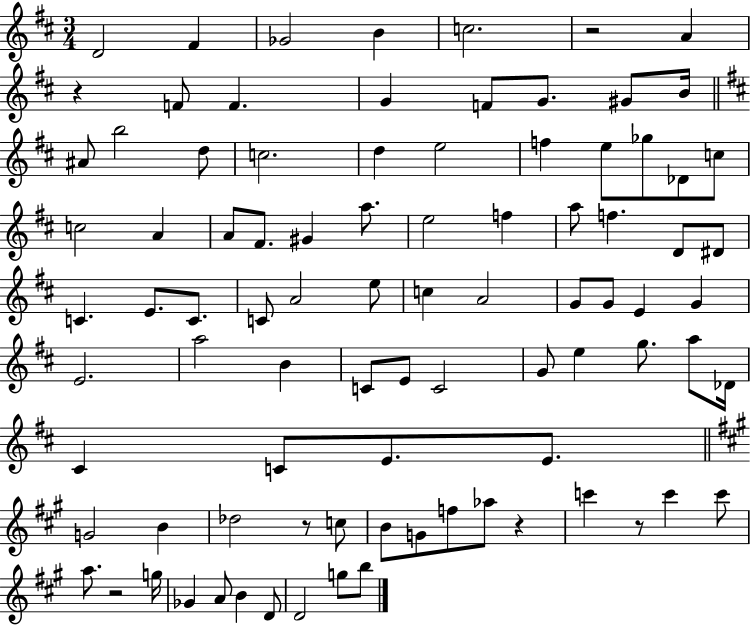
{
  \clef treble
  \numericTimeSignature
  \time 3/4
  \key d \major
  d'2 fis'4 | ges'2 b'4 | c''2. | r2 a'4 | \break r4 f'8 f'4. | g'4 f'8 g'8. gis'8 b'16 | \bar "||" \break \key d \major ais'8 b''2 d''8 | c''2. | d''4 e''2 | f''4 e''8 ges''8 des'8 c''8 | \break c''2 a'4 | a'8 fis'8. gis'4 a''8. | e''2 f''4 | a''8 f''4. d'8 dis'8 | \break c'4. e'8. c'8. | c'8 a'2 e''8 | c''4 a'2 | g'8 g'8 e'4 g'4 | \break e'2. | a''2 b'4 | c'8 e'8 c'2 | g'8 e''4 g''8. a''8 des'16 | \break cis'4 c'8 e'8. e'8. | \bar "||" \break \key a \major g'2 b'4 | des''2 r8 c''8 | b'8 g'8 f''8 aes''8 r4 | c'''4 r8 c'''4 c'''8 | \break a''8. r2 g''16 | ges'4 a'8 b'4 d'8 | d'2 g''8 b''8 | \bar "|."
}